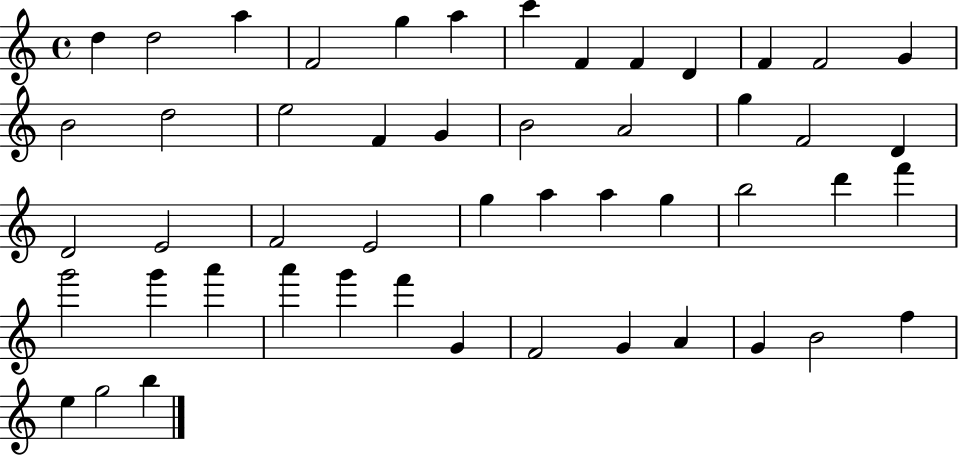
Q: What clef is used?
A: treble